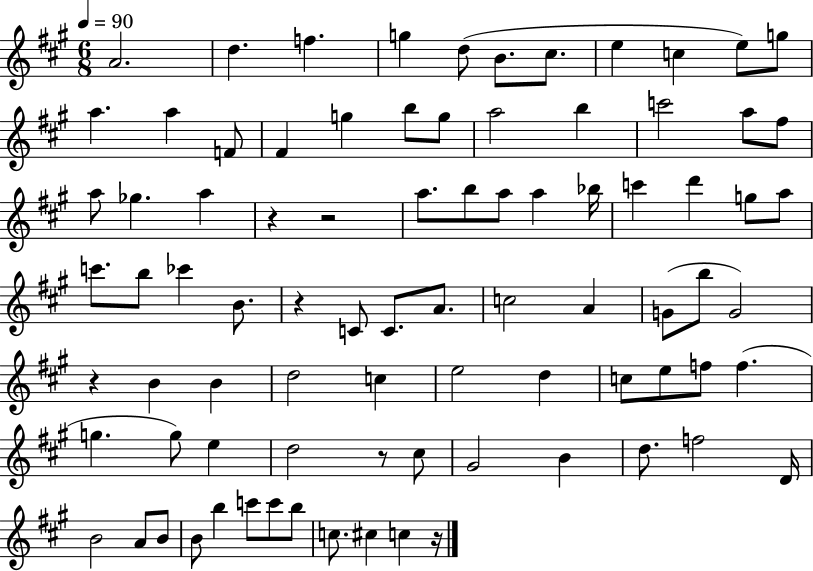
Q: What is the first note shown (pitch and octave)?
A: A4